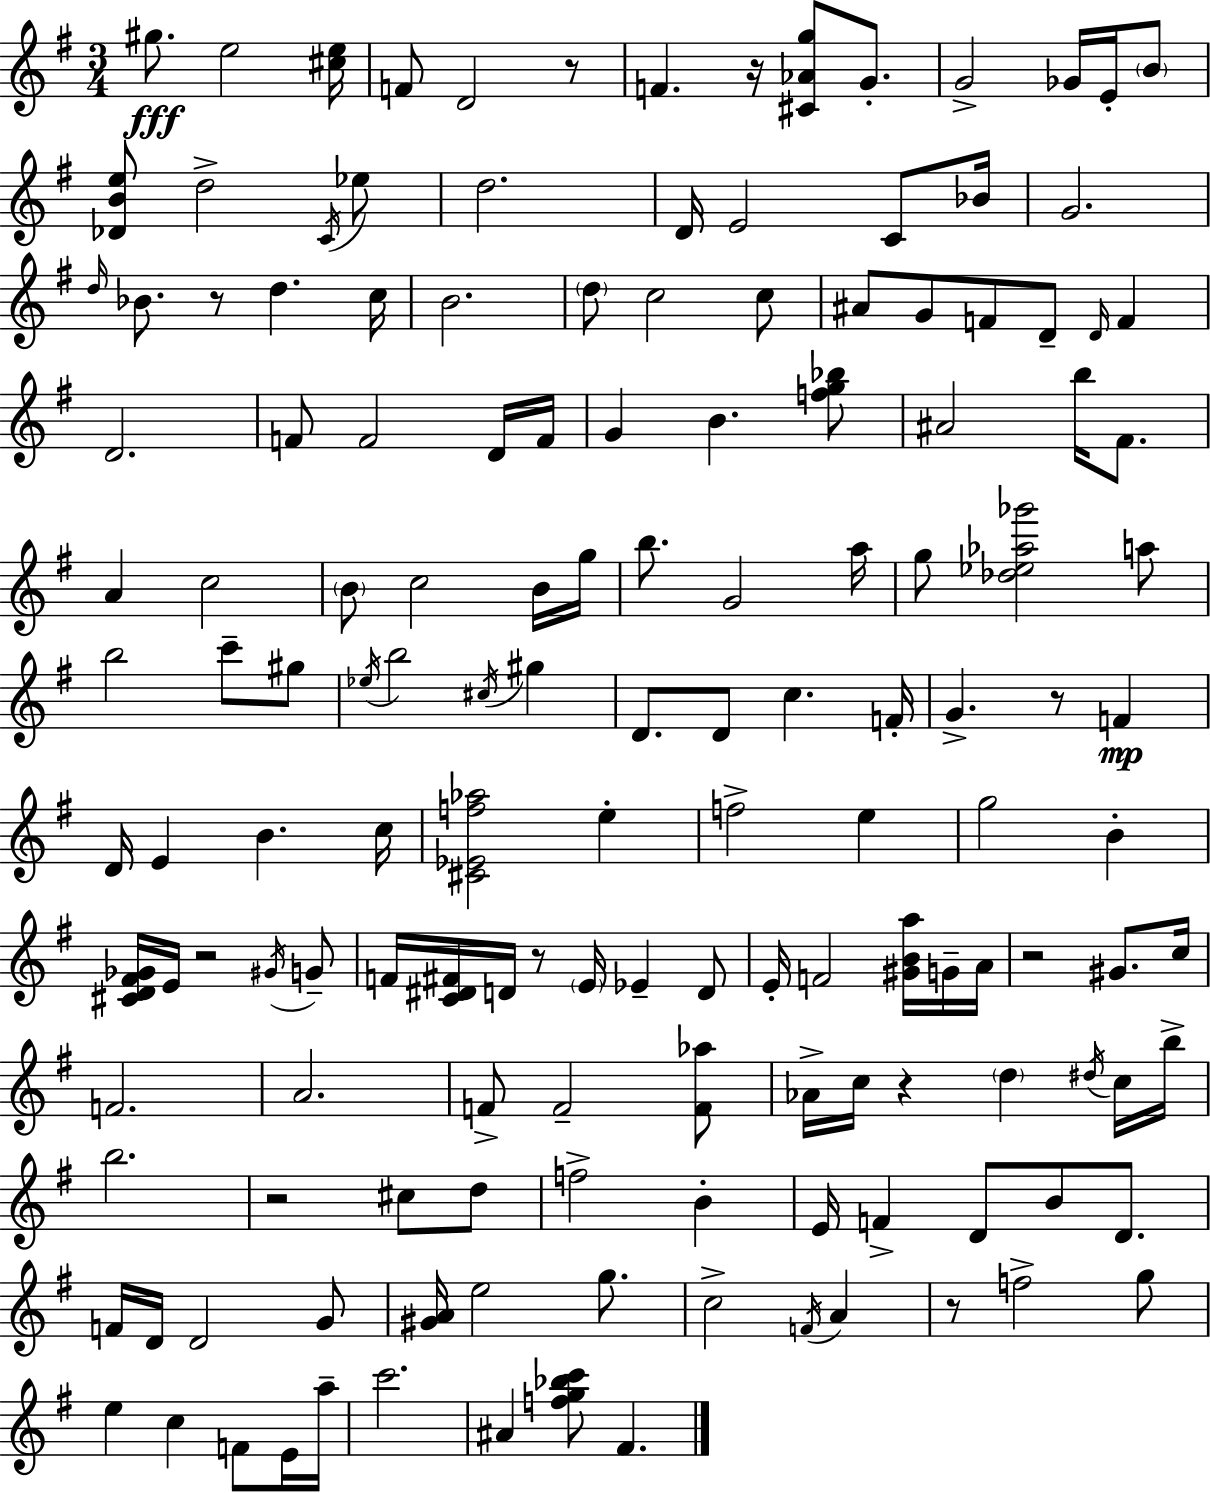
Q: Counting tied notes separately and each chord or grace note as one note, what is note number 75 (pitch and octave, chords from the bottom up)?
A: B4